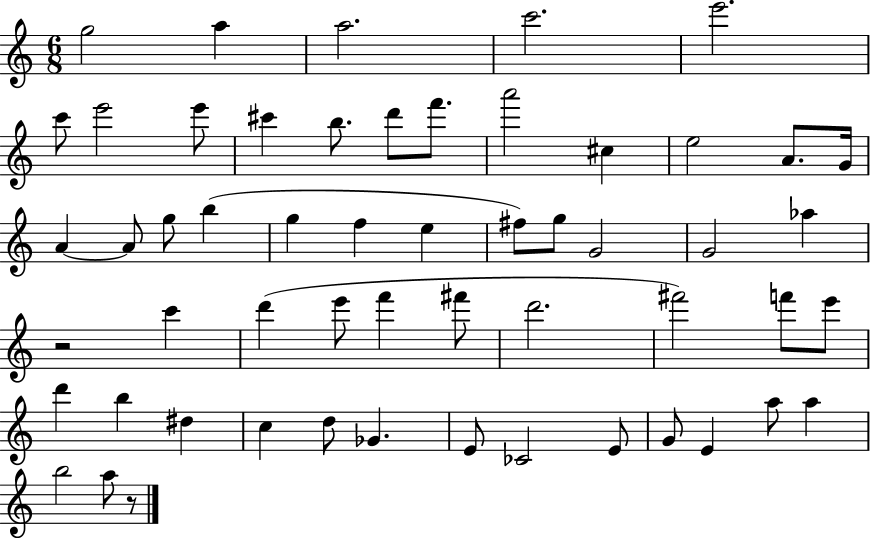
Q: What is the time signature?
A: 6/8